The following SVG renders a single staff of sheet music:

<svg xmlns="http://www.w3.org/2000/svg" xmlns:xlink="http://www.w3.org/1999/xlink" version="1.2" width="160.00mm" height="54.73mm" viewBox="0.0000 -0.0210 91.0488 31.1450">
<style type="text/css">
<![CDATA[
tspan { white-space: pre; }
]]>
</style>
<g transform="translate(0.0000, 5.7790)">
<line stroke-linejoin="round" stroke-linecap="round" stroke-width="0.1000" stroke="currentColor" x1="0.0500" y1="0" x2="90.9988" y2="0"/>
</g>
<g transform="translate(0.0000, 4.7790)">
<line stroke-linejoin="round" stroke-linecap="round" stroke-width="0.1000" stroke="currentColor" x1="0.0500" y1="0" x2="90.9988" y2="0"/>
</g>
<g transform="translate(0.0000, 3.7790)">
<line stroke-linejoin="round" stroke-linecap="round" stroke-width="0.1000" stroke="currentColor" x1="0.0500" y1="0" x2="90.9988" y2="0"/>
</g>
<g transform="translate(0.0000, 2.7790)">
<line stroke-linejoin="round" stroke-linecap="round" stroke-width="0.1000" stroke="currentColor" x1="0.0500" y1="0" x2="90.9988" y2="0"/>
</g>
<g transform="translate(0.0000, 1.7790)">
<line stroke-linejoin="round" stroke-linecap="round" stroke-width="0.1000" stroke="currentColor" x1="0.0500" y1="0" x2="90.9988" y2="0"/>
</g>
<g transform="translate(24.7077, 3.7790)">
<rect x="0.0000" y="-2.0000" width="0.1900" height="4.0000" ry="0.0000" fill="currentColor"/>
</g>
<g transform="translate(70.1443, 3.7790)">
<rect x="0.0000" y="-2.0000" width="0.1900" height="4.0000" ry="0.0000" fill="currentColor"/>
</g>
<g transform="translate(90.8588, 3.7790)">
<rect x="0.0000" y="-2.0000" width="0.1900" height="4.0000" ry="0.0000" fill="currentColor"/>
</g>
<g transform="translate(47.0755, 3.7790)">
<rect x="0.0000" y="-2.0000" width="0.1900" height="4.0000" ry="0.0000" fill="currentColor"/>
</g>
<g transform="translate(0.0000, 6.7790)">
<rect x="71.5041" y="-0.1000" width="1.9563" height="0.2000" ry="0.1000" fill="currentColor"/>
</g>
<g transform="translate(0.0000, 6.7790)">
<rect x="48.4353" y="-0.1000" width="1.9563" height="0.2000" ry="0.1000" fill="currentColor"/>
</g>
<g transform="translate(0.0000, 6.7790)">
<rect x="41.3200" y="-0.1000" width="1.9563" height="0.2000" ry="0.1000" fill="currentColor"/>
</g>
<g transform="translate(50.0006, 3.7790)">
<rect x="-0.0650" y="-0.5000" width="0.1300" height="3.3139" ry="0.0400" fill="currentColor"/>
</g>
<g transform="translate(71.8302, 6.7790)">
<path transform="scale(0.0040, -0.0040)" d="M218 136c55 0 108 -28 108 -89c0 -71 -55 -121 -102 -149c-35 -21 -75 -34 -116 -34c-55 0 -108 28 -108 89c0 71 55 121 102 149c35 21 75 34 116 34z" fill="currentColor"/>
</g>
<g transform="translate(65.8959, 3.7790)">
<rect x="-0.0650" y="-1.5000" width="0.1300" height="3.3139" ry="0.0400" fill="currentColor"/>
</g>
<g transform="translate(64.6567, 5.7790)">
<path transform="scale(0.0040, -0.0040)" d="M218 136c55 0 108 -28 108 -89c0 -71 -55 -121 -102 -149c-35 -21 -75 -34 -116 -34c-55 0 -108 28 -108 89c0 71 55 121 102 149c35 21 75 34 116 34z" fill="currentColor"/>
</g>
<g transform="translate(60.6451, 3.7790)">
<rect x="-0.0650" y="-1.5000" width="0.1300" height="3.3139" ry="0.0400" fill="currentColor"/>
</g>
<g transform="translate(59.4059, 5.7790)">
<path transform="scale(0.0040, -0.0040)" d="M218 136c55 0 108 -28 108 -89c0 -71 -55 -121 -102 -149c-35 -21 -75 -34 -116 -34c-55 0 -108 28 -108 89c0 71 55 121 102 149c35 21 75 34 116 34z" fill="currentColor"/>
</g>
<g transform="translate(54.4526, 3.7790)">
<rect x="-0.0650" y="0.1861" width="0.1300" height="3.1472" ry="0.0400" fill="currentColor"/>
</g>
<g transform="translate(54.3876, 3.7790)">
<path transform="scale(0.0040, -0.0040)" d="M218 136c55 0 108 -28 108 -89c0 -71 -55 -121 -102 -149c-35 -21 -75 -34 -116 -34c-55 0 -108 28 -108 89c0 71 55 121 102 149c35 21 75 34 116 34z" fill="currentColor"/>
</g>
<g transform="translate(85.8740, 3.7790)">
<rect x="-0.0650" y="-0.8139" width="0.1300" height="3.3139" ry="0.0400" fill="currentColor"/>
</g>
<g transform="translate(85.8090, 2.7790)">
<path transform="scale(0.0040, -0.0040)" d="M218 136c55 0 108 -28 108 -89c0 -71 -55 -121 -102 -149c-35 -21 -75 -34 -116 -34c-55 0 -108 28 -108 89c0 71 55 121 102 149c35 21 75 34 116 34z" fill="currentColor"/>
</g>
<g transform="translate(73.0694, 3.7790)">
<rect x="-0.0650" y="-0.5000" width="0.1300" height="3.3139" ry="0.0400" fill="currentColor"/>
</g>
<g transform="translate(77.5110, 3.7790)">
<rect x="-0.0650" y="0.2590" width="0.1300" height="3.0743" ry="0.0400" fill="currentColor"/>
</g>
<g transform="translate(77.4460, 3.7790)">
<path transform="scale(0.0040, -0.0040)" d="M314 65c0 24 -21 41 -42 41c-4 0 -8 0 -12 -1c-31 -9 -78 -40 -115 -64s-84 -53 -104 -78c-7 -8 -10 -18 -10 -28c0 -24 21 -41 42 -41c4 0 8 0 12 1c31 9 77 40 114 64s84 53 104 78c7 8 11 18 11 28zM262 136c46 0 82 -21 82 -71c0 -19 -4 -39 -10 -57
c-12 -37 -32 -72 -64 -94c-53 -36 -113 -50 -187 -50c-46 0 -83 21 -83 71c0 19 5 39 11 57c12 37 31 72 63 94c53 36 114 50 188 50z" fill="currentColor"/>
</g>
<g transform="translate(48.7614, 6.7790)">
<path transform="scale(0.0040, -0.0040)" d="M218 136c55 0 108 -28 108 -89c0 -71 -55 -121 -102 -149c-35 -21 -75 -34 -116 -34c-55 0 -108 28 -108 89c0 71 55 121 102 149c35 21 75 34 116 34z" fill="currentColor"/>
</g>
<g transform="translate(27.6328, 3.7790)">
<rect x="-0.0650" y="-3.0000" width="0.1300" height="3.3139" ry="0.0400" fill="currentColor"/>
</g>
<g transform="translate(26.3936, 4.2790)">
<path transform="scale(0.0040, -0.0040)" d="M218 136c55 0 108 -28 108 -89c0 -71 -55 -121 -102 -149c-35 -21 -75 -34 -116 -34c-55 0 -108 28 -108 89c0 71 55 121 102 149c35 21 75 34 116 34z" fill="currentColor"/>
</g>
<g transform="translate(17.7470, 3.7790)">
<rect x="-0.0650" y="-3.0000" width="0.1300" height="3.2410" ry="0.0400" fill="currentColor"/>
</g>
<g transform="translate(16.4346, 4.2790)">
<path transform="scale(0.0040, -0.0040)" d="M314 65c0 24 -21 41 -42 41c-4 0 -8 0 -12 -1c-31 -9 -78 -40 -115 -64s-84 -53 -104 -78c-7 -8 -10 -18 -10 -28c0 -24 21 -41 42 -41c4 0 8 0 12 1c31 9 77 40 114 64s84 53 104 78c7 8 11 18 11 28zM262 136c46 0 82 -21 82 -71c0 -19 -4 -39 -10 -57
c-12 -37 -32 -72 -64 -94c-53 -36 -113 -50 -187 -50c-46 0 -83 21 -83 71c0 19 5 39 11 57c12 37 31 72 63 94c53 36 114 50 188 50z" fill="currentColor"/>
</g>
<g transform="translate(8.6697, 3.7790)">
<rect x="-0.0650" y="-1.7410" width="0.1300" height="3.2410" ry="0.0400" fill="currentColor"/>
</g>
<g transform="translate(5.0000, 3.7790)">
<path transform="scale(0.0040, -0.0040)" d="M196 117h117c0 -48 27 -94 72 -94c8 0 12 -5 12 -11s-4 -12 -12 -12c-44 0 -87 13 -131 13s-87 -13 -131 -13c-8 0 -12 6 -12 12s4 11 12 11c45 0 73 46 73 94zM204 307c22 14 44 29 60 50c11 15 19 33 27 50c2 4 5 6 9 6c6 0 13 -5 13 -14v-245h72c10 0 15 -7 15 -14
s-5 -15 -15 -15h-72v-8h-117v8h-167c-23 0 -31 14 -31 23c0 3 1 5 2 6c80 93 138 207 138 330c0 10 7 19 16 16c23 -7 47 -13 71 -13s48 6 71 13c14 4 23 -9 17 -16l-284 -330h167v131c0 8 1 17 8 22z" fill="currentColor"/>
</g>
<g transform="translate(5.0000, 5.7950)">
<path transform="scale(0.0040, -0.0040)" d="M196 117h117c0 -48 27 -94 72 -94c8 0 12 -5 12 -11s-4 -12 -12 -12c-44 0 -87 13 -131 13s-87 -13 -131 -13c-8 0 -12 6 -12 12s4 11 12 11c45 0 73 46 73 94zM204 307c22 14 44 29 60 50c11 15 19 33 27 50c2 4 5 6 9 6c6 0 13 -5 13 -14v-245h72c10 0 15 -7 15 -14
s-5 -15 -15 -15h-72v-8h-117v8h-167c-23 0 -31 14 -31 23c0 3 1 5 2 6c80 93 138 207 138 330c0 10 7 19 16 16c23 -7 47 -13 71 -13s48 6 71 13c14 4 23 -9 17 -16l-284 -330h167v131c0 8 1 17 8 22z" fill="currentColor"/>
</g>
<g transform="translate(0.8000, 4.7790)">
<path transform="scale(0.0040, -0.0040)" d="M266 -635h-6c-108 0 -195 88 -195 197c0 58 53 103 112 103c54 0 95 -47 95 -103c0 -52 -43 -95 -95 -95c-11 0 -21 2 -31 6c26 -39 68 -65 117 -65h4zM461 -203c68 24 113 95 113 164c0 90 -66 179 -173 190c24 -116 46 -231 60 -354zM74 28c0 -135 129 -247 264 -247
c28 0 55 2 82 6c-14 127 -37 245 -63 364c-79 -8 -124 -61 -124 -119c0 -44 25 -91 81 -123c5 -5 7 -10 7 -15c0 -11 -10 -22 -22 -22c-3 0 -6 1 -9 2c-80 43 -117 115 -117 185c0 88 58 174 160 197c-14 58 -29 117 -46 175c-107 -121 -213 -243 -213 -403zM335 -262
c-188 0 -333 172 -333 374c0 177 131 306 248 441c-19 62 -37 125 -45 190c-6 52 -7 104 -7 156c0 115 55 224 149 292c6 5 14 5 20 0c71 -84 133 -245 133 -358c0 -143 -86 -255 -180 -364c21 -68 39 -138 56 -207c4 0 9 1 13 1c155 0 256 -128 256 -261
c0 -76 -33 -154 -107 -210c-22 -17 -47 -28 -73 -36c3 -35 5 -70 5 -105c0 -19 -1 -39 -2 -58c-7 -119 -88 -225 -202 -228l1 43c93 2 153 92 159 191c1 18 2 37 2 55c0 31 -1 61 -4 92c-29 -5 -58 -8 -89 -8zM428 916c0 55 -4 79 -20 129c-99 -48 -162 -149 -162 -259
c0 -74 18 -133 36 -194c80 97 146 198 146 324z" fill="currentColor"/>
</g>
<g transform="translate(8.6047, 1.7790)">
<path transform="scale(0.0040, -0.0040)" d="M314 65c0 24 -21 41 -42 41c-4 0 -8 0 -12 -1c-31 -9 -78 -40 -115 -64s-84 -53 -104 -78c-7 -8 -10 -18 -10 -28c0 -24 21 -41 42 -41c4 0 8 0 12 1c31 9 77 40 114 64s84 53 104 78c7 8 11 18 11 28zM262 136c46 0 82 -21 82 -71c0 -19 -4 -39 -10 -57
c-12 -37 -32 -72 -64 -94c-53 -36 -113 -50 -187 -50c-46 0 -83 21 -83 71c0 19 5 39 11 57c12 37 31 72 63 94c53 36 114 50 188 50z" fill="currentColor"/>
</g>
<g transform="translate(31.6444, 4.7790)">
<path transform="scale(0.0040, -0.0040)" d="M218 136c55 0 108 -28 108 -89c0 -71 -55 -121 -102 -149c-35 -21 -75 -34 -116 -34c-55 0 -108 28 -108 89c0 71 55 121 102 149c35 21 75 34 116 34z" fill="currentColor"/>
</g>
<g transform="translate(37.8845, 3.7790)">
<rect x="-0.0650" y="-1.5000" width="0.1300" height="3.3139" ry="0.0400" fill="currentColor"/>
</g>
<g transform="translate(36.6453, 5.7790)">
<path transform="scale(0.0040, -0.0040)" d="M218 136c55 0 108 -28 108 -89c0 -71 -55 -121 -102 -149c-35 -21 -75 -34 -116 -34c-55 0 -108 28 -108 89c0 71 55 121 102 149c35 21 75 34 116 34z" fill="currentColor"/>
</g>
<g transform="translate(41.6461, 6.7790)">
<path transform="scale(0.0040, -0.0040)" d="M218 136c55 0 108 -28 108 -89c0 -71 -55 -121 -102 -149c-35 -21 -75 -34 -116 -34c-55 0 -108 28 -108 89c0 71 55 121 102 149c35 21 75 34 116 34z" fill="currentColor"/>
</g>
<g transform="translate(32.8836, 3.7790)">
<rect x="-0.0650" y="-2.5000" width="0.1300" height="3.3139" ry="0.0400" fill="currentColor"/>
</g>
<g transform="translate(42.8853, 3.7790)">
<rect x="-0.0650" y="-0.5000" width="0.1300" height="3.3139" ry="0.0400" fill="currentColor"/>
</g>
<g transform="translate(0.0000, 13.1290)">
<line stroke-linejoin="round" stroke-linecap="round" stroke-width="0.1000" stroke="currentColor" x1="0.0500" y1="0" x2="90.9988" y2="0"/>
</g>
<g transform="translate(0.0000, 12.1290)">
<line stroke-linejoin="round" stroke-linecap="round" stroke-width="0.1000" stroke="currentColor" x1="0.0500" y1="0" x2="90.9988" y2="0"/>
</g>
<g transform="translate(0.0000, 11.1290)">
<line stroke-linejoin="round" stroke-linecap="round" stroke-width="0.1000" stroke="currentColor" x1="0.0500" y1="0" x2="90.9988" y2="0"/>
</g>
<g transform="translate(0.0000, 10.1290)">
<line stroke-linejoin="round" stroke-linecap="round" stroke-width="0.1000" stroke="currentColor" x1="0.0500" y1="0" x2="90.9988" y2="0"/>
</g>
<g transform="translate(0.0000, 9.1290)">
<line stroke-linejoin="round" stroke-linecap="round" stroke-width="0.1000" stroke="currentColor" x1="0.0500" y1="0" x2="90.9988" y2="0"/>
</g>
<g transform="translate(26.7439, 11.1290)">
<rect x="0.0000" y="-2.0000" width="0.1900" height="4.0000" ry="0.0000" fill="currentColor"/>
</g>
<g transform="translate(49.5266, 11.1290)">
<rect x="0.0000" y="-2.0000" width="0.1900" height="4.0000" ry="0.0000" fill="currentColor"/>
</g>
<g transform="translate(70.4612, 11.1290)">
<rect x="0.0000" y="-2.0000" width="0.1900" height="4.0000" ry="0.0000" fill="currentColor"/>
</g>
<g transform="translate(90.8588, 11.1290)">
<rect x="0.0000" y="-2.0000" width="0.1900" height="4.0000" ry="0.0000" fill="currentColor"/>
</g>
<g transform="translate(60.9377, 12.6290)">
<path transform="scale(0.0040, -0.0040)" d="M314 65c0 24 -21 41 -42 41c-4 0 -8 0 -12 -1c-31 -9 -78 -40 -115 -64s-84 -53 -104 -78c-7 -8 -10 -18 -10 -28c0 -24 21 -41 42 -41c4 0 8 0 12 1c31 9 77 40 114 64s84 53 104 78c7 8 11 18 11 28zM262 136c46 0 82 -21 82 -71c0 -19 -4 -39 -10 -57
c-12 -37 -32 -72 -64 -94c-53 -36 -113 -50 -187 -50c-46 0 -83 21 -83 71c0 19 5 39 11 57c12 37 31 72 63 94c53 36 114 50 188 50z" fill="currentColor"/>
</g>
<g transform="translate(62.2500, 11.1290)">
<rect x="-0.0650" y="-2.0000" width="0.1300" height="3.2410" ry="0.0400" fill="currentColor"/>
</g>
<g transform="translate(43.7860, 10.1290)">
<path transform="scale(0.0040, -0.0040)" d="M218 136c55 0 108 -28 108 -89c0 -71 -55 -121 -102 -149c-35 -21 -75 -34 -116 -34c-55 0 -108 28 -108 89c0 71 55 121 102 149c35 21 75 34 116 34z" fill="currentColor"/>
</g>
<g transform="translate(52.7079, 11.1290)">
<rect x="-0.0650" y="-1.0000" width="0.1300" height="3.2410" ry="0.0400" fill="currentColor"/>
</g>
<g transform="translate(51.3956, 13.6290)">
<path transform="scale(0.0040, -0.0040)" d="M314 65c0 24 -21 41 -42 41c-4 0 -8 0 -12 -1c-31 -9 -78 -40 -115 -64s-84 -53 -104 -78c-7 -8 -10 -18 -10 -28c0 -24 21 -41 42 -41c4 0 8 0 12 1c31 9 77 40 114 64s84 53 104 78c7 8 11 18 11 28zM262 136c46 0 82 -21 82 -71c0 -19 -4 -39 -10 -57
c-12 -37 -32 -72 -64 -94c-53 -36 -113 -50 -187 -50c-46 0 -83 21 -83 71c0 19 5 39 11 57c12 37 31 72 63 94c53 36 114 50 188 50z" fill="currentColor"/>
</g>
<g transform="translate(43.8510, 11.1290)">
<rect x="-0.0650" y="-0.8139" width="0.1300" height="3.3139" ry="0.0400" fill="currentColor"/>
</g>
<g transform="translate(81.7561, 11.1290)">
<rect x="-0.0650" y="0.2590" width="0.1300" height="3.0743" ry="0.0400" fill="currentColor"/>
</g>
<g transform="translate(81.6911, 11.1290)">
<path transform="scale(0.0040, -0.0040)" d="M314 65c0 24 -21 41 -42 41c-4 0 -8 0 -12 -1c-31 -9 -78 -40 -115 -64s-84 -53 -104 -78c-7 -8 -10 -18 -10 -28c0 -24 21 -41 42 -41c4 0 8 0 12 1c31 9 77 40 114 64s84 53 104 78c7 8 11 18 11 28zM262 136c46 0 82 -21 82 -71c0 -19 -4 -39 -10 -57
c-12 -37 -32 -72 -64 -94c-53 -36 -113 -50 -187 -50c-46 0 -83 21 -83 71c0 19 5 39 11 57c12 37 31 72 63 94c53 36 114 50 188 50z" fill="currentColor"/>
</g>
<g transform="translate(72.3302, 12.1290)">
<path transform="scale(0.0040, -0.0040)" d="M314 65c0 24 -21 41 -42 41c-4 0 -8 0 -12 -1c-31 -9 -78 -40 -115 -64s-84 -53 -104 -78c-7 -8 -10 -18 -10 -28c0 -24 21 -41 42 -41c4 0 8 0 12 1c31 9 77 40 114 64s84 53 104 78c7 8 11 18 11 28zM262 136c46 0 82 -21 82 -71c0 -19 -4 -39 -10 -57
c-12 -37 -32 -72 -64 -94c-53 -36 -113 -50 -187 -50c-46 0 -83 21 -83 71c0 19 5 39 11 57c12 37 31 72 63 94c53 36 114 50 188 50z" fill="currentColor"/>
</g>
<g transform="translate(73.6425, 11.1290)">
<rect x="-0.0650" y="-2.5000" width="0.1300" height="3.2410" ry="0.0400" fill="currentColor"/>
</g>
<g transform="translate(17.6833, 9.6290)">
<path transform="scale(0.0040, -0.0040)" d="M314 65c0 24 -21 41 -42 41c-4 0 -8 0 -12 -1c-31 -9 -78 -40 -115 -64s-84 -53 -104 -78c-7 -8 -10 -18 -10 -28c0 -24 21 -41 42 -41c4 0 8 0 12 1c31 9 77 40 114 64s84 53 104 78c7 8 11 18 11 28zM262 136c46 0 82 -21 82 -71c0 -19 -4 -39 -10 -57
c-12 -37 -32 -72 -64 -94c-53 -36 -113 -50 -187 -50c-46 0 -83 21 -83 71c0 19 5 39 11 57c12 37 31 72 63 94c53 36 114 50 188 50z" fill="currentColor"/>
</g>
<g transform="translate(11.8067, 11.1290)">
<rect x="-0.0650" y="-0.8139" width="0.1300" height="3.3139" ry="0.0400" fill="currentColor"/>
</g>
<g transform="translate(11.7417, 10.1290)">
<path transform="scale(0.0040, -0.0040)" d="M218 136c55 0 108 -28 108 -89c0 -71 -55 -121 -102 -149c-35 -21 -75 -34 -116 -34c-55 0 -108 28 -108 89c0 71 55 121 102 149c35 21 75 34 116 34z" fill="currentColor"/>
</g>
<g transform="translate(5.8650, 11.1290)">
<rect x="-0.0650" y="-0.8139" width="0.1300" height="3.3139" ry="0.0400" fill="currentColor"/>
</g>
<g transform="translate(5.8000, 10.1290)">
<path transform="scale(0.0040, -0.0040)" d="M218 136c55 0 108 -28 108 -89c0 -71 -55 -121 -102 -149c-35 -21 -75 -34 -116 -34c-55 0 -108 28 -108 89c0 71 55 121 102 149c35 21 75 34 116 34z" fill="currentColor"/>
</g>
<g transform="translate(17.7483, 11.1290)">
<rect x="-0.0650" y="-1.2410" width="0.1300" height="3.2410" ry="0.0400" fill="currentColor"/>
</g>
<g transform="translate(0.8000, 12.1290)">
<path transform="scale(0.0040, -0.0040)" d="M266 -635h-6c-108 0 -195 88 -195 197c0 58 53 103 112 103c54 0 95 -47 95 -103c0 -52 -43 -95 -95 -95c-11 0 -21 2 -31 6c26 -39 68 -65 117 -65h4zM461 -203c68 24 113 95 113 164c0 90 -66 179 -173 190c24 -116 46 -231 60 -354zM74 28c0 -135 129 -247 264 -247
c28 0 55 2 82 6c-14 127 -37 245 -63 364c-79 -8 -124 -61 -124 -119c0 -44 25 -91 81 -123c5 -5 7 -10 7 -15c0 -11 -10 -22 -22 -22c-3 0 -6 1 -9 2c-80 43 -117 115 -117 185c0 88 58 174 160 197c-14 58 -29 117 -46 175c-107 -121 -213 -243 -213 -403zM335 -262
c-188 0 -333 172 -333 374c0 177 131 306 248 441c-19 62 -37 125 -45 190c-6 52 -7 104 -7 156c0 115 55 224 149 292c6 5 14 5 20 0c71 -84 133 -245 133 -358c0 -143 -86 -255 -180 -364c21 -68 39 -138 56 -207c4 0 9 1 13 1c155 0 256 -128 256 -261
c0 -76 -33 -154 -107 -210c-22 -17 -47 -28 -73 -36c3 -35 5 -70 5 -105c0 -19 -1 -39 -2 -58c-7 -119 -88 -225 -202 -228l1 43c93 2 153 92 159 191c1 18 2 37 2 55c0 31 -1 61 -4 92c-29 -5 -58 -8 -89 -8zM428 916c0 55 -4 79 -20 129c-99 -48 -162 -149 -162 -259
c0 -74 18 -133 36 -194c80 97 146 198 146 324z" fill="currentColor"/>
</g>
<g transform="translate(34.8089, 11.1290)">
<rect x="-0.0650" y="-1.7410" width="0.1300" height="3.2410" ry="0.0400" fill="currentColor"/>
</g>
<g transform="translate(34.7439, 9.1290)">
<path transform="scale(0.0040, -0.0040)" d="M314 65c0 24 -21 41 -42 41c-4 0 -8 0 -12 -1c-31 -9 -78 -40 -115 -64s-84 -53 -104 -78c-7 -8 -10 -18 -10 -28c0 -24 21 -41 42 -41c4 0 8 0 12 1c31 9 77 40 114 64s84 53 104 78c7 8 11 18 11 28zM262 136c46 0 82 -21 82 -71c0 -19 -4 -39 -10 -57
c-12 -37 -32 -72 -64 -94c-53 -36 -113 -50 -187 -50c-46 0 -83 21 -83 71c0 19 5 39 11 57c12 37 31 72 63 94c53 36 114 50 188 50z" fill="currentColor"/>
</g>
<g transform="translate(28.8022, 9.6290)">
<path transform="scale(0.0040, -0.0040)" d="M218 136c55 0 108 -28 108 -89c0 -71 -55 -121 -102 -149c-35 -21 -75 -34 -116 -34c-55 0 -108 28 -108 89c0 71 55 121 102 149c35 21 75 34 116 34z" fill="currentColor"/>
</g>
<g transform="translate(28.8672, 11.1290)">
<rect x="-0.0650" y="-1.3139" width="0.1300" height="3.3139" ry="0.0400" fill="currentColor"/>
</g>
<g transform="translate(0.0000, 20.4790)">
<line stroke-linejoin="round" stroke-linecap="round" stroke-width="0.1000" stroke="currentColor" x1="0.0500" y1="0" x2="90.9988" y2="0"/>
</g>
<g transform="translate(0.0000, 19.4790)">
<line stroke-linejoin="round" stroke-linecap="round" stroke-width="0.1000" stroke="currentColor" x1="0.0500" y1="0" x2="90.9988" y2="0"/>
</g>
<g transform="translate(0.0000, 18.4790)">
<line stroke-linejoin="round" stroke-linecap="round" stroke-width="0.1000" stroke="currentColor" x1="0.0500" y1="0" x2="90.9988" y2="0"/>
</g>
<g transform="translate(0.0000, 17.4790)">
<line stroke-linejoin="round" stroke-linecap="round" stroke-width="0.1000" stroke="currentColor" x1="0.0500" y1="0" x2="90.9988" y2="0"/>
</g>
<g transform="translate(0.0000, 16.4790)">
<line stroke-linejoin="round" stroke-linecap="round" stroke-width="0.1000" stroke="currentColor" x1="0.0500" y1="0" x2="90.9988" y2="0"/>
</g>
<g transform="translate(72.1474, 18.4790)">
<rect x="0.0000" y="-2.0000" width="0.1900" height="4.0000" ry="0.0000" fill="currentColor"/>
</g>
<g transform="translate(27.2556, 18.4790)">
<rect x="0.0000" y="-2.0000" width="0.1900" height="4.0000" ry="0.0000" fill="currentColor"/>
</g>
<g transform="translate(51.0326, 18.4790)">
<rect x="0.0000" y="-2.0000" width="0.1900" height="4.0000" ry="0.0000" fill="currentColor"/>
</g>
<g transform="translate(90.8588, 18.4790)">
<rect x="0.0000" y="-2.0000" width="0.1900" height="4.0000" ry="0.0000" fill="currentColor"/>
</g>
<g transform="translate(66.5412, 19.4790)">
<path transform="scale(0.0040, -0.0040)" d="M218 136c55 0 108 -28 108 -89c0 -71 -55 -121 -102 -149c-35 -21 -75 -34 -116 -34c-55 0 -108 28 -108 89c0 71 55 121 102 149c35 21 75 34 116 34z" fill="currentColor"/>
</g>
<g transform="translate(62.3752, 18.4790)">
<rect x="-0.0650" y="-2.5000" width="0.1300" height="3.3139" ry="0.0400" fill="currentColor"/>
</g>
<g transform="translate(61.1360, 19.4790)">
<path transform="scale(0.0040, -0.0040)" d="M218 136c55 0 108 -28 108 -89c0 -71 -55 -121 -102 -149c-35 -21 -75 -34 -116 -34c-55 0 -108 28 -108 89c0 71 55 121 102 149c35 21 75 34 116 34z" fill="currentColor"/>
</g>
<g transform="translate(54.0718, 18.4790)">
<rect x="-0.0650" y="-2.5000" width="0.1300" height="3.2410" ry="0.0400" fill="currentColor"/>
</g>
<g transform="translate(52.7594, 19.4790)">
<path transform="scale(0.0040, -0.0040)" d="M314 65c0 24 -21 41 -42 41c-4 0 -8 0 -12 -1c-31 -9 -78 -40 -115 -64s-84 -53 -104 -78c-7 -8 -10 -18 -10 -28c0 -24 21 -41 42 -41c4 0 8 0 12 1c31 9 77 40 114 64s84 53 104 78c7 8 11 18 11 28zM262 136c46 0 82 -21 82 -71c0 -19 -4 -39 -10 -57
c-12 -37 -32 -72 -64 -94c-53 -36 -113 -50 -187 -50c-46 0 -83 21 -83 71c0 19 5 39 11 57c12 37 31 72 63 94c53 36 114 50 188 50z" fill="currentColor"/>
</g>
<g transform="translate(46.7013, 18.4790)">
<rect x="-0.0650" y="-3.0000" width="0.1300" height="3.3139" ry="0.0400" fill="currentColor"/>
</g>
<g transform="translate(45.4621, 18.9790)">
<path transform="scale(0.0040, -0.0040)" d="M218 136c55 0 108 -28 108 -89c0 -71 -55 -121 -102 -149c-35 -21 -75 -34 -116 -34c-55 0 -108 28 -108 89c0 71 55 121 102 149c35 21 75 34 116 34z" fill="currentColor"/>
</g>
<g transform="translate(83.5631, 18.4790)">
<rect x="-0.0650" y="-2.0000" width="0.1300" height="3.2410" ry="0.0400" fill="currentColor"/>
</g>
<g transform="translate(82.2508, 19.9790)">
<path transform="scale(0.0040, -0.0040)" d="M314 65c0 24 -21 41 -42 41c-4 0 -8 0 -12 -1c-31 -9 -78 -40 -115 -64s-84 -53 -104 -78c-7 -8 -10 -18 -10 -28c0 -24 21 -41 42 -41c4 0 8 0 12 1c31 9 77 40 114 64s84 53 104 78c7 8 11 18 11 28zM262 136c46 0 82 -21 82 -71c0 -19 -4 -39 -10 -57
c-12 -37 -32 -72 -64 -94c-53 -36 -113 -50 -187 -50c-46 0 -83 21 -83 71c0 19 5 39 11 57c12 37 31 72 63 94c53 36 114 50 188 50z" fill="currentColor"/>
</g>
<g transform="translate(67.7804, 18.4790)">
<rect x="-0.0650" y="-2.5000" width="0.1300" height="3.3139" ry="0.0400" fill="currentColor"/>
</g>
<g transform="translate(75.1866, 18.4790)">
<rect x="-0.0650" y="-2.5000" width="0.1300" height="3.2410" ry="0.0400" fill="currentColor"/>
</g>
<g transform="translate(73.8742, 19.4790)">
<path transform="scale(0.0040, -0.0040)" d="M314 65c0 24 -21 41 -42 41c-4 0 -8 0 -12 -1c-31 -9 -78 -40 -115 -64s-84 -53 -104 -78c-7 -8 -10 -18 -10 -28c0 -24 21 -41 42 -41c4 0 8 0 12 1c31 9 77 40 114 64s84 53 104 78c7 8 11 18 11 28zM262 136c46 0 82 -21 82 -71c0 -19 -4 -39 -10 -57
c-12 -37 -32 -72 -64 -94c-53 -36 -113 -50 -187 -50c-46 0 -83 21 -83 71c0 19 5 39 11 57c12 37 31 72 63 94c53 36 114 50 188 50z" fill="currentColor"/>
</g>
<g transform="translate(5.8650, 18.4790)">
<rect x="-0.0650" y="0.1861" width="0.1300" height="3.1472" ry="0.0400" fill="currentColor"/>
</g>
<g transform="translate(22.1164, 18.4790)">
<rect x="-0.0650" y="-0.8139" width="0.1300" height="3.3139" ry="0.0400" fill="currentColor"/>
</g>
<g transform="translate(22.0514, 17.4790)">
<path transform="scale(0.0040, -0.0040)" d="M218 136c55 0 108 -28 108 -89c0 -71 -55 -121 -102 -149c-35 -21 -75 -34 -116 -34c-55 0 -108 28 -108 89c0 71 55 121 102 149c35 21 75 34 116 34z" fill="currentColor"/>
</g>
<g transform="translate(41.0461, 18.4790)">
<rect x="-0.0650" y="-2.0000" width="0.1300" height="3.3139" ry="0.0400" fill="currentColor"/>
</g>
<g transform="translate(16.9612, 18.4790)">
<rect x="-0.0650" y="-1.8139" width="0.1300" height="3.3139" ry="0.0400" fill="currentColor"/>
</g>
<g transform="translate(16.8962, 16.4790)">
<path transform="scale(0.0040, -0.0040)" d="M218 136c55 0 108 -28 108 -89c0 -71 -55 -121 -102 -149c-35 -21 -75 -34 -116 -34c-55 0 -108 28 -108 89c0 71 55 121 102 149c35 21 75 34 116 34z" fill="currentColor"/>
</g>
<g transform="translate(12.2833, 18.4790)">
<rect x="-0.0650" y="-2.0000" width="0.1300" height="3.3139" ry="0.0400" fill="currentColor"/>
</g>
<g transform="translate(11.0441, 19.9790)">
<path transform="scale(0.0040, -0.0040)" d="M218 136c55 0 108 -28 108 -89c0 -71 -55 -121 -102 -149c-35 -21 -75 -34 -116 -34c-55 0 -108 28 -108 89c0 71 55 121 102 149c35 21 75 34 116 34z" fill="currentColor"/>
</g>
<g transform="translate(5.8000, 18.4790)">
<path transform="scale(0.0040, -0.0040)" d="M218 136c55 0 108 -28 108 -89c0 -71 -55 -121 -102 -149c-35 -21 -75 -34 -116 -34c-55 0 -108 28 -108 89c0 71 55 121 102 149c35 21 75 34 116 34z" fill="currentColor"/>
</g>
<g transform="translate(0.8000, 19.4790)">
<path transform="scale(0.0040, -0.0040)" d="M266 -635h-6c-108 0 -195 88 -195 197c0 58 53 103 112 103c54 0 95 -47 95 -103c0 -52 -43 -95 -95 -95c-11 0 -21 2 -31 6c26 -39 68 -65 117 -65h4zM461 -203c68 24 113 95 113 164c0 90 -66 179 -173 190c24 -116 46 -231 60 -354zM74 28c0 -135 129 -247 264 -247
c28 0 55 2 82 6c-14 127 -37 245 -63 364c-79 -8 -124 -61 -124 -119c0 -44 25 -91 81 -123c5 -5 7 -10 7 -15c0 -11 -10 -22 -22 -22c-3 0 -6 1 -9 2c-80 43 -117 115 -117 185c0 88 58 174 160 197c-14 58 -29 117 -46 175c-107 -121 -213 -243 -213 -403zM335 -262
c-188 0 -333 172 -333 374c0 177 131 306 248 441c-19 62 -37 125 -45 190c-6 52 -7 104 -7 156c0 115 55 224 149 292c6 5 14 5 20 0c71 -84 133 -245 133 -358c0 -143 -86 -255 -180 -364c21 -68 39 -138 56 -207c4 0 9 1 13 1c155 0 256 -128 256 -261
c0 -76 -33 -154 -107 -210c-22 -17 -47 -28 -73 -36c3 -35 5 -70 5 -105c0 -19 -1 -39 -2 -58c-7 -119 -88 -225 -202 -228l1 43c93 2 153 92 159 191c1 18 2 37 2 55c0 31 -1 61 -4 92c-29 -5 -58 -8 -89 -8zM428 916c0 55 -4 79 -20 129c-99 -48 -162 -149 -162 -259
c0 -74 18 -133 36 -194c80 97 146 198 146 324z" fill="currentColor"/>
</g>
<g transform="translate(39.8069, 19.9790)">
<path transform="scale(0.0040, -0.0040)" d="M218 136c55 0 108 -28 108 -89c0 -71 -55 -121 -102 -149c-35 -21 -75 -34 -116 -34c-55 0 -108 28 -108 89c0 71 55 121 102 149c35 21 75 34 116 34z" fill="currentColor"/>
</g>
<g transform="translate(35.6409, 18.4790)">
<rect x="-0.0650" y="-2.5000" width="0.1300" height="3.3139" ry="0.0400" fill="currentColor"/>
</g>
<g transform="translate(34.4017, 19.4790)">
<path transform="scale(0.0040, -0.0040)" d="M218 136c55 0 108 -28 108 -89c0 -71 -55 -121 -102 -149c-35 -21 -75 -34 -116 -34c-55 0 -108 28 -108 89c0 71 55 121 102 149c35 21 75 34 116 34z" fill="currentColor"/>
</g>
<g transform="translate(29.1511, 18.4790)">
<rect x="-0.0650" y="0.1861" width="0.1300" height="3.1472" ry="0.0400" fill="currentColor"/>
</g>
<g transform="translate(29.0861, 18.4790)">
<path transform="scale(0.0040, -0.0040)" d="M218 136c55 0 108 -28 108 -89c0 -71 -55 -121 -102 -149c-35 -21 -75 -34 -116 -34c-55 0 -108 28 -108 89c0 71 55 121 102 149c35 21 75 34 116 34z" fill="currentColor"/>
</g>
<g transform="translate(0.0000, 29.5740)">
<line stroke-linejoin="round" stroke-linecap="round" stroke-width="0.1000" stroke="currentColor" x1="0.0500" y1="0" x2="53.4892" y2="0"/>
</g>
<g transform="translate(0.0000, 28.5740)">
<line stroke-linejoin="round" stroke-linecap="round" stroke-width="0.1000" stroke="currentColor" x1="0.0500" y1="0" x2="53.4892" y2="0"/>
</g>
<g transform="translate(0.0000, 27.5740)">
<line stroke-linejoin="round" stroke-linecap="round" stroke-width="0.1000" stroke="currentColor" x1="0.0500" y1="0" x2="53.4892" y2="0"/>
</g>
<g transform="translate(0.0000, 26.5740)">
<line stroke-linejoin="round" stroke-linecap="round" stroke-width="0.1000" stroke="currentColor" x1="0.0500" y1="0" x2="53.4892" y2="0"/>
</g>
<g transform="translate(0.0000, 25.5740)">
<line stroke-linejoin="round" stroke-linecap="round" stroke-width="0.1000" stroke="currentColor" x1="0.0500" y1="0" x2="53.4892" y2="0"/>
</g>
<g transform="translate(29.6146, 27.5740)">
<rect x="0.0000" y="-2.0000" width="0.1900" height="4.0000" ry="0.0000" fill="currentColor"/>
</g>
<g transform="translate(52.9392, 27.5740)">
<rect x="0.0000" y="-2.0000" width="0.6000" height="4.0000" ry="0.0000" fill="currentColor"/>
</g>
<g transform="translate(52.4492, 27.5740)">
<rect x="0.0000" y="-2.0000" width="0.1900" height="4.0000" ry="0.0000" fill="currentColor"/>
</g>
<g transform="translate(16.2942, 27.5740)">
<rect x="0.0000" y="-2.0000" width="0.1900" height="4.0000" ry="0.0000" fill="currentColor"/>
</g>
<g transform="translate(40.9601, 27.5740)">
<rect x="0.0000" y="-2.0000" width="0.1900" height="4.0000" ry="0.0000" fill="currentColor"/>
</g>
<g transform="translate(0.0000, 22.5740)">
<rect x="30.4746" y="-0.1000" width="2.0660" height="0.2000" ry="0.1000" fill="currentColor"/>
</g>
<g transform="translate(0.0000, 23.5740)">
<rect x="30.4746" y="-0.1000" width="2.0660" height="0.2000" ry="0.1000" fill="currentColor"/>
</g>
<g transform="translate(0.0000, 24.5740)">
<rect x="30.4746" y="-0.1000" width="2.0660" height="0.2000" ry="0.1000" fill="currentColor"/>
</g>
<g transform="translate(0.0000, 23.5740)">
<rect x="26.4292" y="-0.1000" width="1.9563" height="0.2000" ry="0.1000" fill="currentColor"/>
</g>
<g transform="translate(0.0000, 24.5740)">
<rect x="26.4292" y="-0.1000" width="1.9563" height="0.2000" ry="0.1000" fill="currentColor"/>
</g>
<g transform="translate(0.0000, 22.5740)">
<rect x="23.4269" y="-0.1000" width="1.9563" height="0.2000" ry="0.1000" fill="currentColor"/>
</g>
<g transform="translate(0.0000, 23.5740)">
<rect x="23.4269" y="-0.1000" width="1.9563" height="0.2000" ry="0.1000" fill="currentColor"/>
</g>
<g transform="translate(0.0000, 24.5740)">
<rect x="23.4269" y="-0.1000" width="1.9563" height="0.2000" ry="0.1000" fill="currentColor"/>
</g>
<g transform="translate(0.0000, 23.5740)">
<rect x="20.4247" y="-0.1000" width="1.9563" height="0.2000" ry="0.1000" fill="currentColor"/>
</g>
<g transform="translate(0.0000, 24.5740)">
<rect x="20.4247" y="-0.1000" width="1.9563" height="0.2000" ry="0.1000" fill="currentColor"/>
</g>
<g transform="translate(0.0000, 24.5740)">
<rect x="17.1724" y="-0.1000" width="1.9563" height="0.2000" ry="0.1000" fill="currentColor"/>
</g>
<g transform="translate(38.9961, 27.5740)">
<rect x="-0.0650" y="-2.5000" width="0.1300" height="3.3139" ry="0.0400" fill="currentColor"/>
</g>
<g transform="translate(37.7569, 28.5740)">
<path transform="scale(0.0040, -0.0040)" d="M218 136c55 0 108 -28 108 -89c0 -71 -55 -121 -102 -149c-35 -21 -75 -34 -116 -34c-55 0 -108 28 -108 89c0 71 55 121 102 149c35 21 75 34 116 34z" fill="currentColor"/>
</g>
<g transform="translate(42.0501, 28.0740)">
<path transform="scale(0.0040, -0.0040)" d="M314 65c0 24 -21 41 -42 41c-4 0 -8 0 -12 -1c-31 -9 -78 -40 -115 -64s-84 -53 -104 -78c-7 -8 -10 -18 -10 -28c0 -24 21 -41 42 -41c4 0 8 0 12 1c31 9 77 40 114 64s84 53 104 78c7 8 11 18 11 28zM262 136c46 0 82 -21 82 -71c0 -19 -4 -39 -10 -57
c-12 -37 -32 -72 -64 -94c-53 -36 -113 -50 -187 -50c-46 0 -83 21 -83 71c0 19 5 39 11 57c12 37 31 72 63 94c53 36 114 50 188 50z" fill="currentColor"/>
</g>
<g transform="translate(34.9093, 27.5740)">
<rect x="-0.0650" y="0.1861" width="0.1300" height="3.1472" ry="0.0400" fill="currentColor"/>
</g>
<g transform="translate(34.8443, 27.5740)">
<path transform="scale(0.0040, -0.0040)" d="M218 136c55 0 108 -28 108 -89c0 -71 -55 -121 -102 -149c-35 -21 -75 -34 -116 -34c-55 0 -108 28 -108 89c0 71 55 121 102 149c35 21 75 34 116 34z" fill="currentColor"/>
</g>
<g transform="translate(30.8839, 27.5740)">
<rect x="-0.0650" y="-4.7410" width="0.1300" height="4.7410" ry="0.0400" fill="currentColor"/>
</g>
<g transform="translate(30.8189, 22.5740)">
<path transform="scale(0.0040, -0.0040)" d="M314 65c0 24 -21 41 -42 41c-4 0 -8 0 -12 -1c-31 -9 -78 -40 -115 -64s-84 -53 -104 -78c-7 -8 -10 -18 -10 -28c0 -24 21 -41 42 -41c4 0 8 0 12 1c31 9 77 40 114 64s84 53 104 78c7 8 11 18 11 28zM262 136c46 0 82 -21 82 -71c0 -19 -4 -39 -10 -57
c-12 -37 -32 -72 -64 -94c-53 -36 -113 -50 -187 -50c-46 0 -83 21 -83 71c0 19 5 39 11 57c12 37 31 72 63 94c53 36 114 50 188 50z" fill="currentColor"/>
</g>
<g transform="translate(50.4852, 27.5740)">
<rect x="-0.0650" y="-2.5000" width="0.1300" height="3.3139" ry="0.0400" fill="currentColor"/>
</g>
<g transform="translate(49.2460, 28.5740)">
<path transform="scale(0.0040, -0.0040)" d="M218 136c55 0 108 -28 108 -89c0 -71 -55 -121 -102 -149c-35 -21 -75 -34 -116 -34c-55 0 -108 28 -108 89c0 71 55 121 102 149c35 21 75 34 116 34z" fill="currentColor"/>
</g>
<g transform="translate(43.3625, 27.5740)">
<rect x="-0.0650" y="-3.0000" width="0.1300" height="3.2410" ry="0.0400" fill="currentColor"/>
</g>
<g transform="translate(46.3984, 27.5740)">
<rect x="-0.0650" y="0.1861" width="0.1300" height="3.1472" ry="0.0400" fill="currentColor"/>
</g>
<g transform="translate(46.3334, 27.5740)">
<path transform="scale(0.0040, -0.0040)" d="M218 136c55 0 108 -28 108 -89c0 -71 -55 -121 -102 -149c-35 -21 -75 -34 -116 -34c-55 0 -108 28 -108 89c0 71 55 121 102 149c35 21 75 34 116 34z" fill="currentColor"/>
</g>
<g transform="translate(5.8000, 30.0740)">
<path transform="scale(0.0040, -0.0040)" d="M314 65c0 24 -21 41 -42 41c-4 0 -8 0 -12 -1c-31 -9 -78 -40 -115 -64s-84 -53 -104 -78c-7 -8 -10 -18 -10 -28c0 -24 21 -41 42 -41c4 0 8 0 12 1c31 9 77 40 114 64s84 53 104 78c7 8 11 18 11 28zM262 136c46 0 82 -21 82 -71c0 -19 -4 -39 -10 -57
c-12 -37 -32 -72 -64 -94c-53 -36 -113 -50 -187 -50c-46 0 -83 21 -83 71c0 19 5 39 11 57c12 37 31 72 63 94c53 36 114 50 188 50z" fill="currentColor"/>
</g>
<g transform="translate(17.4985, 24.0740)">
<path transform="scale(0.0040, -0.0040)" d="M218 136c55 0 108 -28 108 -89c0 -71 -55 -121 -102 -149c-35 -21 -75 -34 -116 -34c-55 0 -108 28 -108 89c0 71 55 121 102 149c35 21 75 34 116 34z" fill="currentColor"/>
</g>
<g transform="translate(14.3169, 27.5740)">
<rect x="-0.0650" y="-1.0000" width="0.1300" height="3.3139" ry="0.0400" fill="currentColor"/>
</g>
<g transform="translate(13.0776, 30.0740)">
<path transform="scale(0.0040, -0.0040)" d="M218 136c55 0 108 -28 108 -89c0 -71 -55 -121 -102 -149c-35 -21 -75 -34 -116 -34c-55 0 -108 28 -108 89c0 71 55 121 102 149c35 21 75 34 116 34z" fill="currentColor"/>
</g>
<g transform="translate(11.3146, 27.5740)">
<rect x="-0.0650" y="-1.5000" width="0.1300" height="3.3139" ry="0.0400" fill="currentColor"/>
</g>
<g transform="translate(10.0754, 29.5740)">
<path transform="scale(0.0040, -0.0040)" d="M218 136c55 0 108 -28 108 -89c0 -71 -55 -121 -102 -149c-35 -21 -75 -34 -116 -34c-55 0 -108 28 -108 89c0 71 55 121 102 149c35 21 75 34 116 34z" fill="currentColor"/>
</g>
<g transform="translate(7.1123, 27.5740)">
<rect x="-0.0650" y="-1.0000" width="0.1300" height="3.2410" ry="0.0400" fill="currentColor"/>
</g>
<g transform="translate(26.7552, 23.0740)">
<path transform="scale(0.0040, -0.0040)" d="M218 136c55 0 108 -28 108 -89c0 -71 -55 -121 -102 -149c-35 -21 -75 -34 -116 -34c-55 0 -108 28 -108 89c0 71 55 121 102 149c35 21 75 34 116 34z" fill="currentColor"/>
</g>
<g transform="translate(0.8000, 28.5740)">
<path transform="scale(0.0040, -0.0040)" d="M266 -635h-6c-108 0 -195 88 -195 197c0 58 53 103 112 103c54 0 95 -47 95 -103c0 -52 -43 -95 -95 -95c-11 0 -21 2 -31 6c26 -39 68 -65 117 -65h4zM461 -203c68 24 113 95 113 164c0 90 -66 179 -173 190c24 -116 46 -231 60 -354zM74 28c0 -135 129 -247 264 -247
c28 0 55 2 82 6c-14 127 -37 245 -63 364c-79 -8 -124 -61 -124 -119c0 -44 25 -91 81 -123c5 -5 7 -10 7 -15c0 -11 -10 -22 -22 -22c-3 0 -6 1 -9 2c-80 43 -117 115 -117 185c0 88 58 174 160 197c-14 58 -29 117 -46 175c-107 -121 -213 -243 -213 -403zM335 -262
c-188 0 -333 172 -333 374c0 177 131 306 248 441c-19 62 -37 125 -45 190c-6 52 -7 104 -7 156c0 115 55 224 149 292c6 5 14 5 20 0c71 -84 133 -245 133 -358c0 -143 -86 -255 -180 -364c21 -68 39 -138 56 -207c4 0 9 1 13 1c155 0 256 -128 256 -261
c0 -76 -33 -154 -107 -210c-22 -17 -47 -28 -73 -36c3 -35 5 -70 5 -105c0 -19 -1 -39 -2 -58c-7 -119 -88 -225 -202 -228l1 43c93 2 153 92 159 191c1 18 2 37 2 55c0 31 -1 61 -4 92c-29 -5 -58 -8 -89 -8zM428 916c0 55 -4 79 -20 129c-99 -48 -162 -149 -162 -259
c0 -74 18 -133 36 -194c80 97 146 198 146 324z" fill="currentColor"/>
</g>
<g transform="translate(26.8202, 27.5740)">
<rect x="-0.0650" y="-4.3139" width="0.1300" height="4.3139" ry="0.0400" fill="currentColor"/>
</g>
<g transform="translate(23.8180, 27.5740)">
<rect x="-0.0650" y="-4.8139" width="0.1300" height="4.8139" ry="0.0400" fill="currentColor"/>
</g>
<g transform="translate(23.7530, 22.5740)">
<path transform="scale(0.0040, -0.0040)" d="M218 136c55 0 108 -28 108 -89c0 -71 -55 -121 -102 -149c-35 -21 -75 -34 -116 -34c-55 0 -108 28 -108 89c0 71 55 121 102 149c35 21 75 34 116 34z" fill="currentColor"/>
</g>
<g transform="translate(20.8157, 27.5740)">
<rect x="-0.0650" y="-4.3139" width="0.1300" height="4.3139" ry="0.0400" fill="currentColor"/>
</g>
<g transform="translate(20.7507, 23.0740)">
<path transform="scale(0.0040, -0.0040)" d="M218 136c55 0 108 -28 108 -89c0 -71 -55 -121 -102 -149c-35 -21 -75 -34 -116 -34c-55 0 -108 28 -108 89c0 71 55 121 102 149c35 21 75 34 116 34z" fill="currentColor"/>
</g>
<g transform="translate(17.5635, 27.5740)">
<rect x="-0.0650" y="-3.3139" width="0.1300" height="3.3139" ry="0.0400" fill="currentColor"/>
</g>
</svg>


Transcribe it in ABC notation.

X:1
T:
M:4/4
L:1/8
K:C
f4 A4 | A2 G2 E2 C2 | C2 B2 E2 E2 | C2 B4 d2 |
d2 d2 e4 | e2 f4 d2 | D4 F4 | G4 B4 |
B2 F2 f2 d2 | B2 G2 F2 A2 | G4 G2 G2 | G4 F4 |
D4 E2 D2 | b2 d'2 e'2 d'2 | e'4 B2 G2 | A4 B2 G2 |]